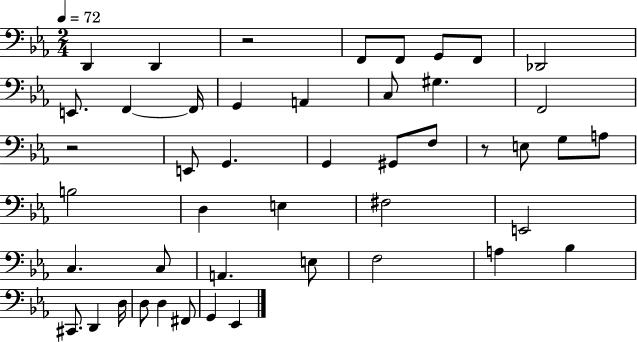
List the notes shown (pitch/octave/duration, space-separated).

D2/q D2/q R/h F2/e F2/e G2/e F2/e Db2/h E2/e. F2/q F2/s G2/q A2/q C3/e G#3/q. F2/h R/h E2/e G2/q. G2/q G#2/e F3/e R/e E3/e G3/e A3/e B3/h D3/q E3/q F#3/h E2/h C3/q. C3/e A2/q. E3/e F3/h A3/q Bb3/q C#2/e. D2/q D3/s D3/e D3/q F#2/e G2/q Eb2/q